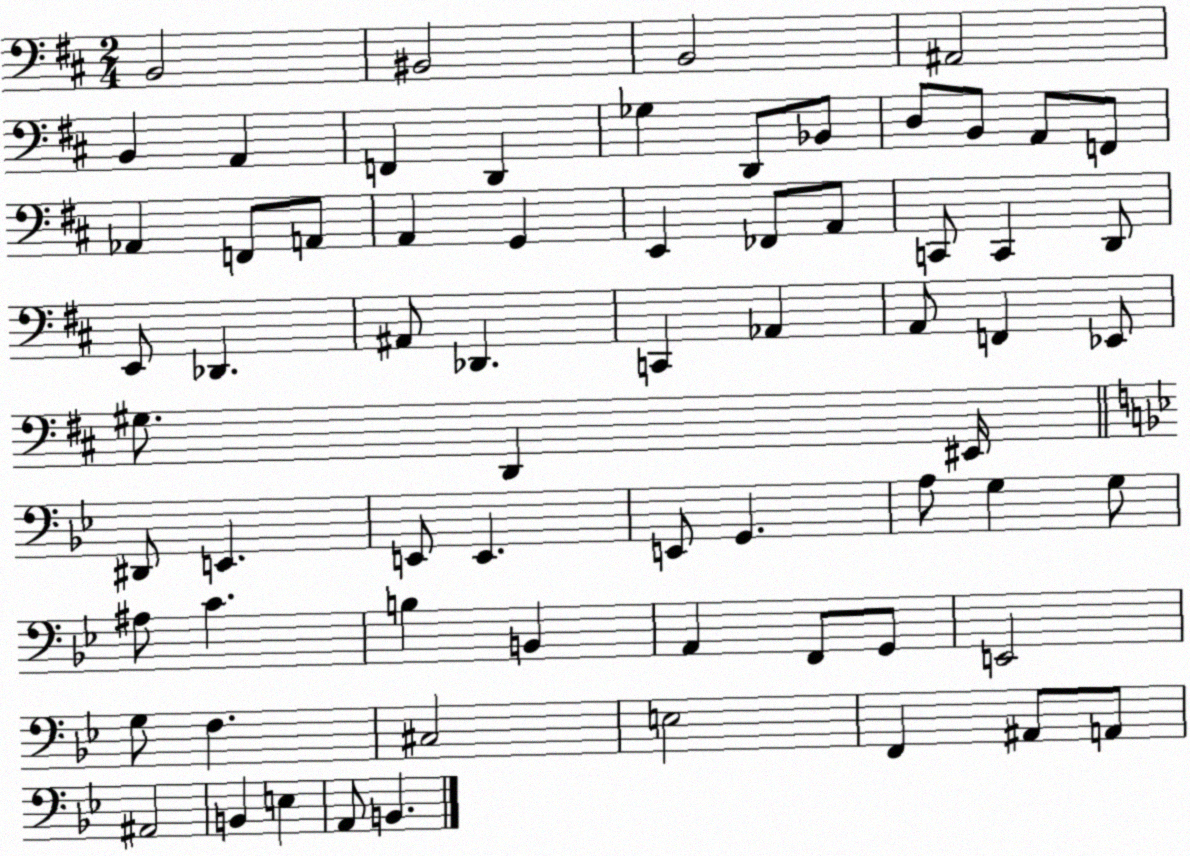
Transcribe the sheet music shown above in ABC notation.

X:1
T:
M:2/4
L:1/8
K:D clef=bass
B,,4 | ^B,,4 | B,,4 | ^A,,4 |
B,,2 A,,2 | =F,,2 D,,2 | _G,2 D,, _B,, | D, B,, A,, =F,, |
_A,,2 =F,, =A,, | A,,2 G,,2 | E,,2 _F,, A,, | =C,, =C,,2 D,, |
E,, _D,,3 | ^A,, _D,,3 | =C,,2 _A,,2 | A,, =F,,2 _E,, |
^G,3/2 D,,2 ^E,,/2 ||
K:Gm clef=bass
^D,, =E,,3 | =E,, =E,,3 | =E,, G,,3 | A, G,2 G, |
^A, C3 | =B,2 =B,,2 | A,,2 F,, G,, | =E,,4 |
G, F,3 | ^C,4 | =E,4 | F,,2 ^A,, =A,, |
^A,,4 | =B,,2 =E,2 | A,, =B,,3 |]